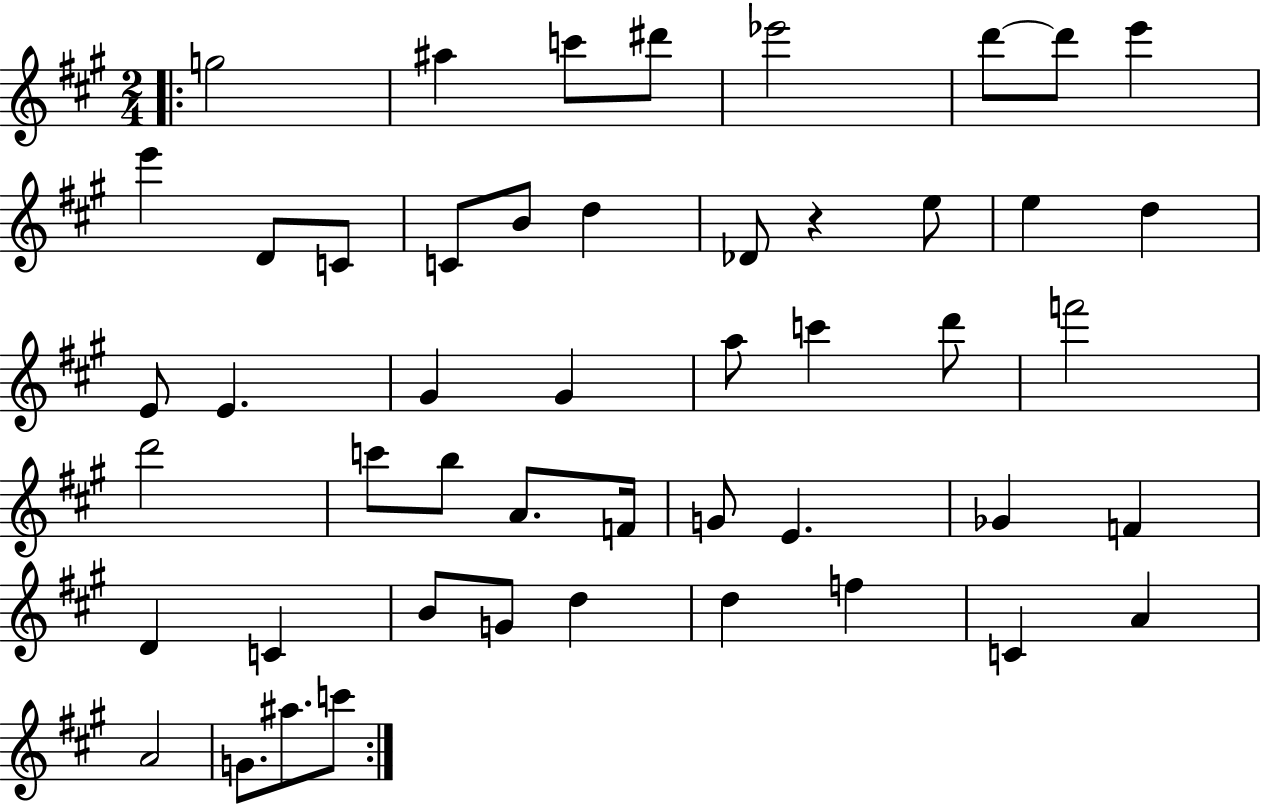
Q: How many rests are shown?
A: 1